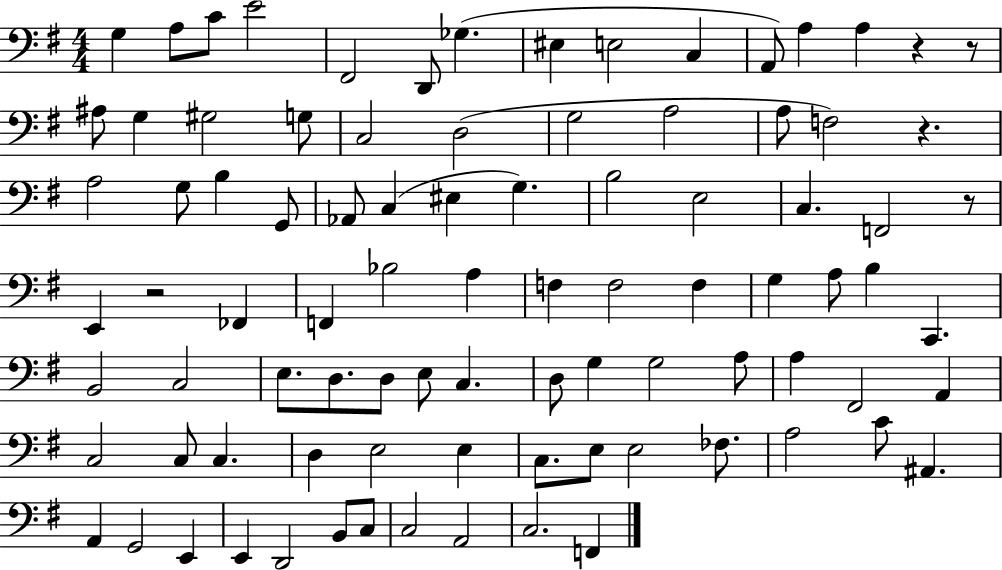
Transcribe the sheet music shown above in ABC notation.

X:1
T:
M:4/4
L:1/8
K:G clef=bass
G,2 A, C E4 | F,,4 D,, (_G,3 | ^E,2 =E,4 C,2 | A,,) A,2 A,2 z2 z |
^A, G,2 ^G,4 =G, | C,4 (D,4 | G,4 A,4 | A, =F,4) z3 |
A,4 G, B,2 G,, | _A,, (C,2 ^E,2 G,3) | B,4 E,4 | C,3 =F,,4 z |
E,,2 z4 _F,,2 | =F,,2 _B,4 A,2 | =F,2 =F,4 =F,2 | G,2 A, B,2 C,,3 |
B,,4 C,4 | E,3/2 D,3/2 D, E, C,3 | D, G,2 G,4 A, | A,2 F,,4 A,,2 |
C,4 C, C,3 | D,2 E,4 E,2 | C,3/2 E, E,4 _F,3/2 | A,4 C ^A,,3 |
A,,2 G,,4 E,,2 | E,,2 D,,4 B,, C, | C,4 A,,4 | C,6 =F,,2 |]